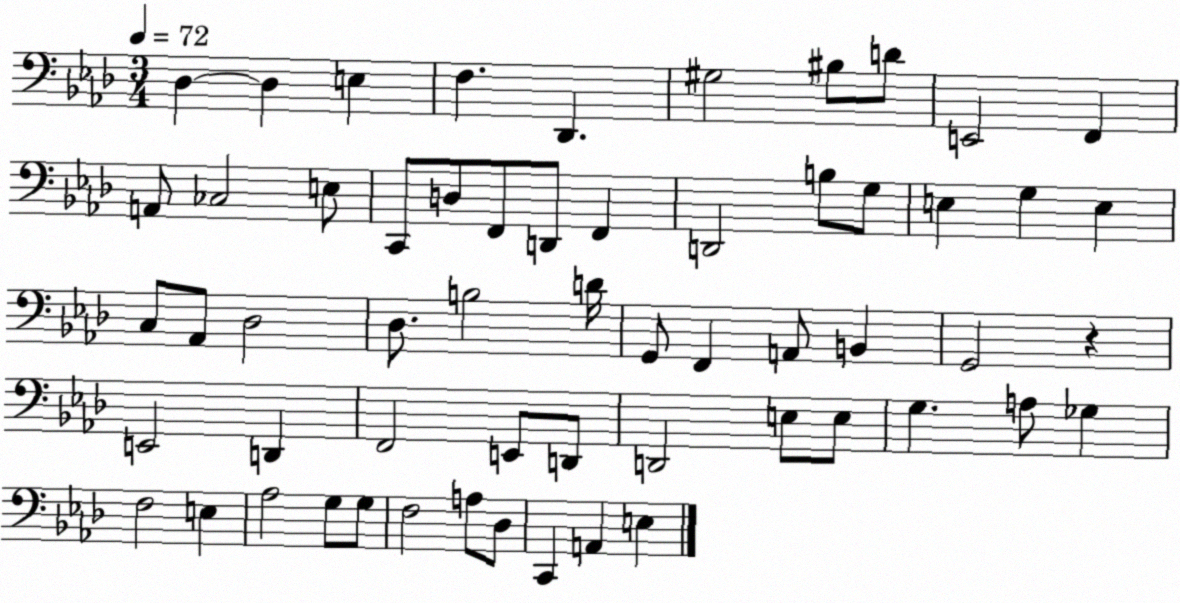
X:1
T:
M:3/4
L:1/8
Q:1/4=72
K:Ab clef=bass
D,2- D,2 =E,2 | F,3 D,,3 | ^G,4 ^B, =D | =E,,4 F,,2 |
=A,, _C,4 =E, | C,, =D, F,, =D,, F,,2 | =D,,4 =B, G, | =E,2 G,2 =E,2 |
C, A,, D,4 | D,3/2 =B,4 =D/2 | G,, F,,2 =A,, =B,,2 | G,,4 z2 |
=E,,4 =D,,2 | F,,4 =E,, =D,, | =D,,4 =E, =E, | G,3 =A, _G,2 |
F,4 =E,2 | A,4 G, G, | F,4 =A, D, | C,,2 =A,,2 =E,2 |]